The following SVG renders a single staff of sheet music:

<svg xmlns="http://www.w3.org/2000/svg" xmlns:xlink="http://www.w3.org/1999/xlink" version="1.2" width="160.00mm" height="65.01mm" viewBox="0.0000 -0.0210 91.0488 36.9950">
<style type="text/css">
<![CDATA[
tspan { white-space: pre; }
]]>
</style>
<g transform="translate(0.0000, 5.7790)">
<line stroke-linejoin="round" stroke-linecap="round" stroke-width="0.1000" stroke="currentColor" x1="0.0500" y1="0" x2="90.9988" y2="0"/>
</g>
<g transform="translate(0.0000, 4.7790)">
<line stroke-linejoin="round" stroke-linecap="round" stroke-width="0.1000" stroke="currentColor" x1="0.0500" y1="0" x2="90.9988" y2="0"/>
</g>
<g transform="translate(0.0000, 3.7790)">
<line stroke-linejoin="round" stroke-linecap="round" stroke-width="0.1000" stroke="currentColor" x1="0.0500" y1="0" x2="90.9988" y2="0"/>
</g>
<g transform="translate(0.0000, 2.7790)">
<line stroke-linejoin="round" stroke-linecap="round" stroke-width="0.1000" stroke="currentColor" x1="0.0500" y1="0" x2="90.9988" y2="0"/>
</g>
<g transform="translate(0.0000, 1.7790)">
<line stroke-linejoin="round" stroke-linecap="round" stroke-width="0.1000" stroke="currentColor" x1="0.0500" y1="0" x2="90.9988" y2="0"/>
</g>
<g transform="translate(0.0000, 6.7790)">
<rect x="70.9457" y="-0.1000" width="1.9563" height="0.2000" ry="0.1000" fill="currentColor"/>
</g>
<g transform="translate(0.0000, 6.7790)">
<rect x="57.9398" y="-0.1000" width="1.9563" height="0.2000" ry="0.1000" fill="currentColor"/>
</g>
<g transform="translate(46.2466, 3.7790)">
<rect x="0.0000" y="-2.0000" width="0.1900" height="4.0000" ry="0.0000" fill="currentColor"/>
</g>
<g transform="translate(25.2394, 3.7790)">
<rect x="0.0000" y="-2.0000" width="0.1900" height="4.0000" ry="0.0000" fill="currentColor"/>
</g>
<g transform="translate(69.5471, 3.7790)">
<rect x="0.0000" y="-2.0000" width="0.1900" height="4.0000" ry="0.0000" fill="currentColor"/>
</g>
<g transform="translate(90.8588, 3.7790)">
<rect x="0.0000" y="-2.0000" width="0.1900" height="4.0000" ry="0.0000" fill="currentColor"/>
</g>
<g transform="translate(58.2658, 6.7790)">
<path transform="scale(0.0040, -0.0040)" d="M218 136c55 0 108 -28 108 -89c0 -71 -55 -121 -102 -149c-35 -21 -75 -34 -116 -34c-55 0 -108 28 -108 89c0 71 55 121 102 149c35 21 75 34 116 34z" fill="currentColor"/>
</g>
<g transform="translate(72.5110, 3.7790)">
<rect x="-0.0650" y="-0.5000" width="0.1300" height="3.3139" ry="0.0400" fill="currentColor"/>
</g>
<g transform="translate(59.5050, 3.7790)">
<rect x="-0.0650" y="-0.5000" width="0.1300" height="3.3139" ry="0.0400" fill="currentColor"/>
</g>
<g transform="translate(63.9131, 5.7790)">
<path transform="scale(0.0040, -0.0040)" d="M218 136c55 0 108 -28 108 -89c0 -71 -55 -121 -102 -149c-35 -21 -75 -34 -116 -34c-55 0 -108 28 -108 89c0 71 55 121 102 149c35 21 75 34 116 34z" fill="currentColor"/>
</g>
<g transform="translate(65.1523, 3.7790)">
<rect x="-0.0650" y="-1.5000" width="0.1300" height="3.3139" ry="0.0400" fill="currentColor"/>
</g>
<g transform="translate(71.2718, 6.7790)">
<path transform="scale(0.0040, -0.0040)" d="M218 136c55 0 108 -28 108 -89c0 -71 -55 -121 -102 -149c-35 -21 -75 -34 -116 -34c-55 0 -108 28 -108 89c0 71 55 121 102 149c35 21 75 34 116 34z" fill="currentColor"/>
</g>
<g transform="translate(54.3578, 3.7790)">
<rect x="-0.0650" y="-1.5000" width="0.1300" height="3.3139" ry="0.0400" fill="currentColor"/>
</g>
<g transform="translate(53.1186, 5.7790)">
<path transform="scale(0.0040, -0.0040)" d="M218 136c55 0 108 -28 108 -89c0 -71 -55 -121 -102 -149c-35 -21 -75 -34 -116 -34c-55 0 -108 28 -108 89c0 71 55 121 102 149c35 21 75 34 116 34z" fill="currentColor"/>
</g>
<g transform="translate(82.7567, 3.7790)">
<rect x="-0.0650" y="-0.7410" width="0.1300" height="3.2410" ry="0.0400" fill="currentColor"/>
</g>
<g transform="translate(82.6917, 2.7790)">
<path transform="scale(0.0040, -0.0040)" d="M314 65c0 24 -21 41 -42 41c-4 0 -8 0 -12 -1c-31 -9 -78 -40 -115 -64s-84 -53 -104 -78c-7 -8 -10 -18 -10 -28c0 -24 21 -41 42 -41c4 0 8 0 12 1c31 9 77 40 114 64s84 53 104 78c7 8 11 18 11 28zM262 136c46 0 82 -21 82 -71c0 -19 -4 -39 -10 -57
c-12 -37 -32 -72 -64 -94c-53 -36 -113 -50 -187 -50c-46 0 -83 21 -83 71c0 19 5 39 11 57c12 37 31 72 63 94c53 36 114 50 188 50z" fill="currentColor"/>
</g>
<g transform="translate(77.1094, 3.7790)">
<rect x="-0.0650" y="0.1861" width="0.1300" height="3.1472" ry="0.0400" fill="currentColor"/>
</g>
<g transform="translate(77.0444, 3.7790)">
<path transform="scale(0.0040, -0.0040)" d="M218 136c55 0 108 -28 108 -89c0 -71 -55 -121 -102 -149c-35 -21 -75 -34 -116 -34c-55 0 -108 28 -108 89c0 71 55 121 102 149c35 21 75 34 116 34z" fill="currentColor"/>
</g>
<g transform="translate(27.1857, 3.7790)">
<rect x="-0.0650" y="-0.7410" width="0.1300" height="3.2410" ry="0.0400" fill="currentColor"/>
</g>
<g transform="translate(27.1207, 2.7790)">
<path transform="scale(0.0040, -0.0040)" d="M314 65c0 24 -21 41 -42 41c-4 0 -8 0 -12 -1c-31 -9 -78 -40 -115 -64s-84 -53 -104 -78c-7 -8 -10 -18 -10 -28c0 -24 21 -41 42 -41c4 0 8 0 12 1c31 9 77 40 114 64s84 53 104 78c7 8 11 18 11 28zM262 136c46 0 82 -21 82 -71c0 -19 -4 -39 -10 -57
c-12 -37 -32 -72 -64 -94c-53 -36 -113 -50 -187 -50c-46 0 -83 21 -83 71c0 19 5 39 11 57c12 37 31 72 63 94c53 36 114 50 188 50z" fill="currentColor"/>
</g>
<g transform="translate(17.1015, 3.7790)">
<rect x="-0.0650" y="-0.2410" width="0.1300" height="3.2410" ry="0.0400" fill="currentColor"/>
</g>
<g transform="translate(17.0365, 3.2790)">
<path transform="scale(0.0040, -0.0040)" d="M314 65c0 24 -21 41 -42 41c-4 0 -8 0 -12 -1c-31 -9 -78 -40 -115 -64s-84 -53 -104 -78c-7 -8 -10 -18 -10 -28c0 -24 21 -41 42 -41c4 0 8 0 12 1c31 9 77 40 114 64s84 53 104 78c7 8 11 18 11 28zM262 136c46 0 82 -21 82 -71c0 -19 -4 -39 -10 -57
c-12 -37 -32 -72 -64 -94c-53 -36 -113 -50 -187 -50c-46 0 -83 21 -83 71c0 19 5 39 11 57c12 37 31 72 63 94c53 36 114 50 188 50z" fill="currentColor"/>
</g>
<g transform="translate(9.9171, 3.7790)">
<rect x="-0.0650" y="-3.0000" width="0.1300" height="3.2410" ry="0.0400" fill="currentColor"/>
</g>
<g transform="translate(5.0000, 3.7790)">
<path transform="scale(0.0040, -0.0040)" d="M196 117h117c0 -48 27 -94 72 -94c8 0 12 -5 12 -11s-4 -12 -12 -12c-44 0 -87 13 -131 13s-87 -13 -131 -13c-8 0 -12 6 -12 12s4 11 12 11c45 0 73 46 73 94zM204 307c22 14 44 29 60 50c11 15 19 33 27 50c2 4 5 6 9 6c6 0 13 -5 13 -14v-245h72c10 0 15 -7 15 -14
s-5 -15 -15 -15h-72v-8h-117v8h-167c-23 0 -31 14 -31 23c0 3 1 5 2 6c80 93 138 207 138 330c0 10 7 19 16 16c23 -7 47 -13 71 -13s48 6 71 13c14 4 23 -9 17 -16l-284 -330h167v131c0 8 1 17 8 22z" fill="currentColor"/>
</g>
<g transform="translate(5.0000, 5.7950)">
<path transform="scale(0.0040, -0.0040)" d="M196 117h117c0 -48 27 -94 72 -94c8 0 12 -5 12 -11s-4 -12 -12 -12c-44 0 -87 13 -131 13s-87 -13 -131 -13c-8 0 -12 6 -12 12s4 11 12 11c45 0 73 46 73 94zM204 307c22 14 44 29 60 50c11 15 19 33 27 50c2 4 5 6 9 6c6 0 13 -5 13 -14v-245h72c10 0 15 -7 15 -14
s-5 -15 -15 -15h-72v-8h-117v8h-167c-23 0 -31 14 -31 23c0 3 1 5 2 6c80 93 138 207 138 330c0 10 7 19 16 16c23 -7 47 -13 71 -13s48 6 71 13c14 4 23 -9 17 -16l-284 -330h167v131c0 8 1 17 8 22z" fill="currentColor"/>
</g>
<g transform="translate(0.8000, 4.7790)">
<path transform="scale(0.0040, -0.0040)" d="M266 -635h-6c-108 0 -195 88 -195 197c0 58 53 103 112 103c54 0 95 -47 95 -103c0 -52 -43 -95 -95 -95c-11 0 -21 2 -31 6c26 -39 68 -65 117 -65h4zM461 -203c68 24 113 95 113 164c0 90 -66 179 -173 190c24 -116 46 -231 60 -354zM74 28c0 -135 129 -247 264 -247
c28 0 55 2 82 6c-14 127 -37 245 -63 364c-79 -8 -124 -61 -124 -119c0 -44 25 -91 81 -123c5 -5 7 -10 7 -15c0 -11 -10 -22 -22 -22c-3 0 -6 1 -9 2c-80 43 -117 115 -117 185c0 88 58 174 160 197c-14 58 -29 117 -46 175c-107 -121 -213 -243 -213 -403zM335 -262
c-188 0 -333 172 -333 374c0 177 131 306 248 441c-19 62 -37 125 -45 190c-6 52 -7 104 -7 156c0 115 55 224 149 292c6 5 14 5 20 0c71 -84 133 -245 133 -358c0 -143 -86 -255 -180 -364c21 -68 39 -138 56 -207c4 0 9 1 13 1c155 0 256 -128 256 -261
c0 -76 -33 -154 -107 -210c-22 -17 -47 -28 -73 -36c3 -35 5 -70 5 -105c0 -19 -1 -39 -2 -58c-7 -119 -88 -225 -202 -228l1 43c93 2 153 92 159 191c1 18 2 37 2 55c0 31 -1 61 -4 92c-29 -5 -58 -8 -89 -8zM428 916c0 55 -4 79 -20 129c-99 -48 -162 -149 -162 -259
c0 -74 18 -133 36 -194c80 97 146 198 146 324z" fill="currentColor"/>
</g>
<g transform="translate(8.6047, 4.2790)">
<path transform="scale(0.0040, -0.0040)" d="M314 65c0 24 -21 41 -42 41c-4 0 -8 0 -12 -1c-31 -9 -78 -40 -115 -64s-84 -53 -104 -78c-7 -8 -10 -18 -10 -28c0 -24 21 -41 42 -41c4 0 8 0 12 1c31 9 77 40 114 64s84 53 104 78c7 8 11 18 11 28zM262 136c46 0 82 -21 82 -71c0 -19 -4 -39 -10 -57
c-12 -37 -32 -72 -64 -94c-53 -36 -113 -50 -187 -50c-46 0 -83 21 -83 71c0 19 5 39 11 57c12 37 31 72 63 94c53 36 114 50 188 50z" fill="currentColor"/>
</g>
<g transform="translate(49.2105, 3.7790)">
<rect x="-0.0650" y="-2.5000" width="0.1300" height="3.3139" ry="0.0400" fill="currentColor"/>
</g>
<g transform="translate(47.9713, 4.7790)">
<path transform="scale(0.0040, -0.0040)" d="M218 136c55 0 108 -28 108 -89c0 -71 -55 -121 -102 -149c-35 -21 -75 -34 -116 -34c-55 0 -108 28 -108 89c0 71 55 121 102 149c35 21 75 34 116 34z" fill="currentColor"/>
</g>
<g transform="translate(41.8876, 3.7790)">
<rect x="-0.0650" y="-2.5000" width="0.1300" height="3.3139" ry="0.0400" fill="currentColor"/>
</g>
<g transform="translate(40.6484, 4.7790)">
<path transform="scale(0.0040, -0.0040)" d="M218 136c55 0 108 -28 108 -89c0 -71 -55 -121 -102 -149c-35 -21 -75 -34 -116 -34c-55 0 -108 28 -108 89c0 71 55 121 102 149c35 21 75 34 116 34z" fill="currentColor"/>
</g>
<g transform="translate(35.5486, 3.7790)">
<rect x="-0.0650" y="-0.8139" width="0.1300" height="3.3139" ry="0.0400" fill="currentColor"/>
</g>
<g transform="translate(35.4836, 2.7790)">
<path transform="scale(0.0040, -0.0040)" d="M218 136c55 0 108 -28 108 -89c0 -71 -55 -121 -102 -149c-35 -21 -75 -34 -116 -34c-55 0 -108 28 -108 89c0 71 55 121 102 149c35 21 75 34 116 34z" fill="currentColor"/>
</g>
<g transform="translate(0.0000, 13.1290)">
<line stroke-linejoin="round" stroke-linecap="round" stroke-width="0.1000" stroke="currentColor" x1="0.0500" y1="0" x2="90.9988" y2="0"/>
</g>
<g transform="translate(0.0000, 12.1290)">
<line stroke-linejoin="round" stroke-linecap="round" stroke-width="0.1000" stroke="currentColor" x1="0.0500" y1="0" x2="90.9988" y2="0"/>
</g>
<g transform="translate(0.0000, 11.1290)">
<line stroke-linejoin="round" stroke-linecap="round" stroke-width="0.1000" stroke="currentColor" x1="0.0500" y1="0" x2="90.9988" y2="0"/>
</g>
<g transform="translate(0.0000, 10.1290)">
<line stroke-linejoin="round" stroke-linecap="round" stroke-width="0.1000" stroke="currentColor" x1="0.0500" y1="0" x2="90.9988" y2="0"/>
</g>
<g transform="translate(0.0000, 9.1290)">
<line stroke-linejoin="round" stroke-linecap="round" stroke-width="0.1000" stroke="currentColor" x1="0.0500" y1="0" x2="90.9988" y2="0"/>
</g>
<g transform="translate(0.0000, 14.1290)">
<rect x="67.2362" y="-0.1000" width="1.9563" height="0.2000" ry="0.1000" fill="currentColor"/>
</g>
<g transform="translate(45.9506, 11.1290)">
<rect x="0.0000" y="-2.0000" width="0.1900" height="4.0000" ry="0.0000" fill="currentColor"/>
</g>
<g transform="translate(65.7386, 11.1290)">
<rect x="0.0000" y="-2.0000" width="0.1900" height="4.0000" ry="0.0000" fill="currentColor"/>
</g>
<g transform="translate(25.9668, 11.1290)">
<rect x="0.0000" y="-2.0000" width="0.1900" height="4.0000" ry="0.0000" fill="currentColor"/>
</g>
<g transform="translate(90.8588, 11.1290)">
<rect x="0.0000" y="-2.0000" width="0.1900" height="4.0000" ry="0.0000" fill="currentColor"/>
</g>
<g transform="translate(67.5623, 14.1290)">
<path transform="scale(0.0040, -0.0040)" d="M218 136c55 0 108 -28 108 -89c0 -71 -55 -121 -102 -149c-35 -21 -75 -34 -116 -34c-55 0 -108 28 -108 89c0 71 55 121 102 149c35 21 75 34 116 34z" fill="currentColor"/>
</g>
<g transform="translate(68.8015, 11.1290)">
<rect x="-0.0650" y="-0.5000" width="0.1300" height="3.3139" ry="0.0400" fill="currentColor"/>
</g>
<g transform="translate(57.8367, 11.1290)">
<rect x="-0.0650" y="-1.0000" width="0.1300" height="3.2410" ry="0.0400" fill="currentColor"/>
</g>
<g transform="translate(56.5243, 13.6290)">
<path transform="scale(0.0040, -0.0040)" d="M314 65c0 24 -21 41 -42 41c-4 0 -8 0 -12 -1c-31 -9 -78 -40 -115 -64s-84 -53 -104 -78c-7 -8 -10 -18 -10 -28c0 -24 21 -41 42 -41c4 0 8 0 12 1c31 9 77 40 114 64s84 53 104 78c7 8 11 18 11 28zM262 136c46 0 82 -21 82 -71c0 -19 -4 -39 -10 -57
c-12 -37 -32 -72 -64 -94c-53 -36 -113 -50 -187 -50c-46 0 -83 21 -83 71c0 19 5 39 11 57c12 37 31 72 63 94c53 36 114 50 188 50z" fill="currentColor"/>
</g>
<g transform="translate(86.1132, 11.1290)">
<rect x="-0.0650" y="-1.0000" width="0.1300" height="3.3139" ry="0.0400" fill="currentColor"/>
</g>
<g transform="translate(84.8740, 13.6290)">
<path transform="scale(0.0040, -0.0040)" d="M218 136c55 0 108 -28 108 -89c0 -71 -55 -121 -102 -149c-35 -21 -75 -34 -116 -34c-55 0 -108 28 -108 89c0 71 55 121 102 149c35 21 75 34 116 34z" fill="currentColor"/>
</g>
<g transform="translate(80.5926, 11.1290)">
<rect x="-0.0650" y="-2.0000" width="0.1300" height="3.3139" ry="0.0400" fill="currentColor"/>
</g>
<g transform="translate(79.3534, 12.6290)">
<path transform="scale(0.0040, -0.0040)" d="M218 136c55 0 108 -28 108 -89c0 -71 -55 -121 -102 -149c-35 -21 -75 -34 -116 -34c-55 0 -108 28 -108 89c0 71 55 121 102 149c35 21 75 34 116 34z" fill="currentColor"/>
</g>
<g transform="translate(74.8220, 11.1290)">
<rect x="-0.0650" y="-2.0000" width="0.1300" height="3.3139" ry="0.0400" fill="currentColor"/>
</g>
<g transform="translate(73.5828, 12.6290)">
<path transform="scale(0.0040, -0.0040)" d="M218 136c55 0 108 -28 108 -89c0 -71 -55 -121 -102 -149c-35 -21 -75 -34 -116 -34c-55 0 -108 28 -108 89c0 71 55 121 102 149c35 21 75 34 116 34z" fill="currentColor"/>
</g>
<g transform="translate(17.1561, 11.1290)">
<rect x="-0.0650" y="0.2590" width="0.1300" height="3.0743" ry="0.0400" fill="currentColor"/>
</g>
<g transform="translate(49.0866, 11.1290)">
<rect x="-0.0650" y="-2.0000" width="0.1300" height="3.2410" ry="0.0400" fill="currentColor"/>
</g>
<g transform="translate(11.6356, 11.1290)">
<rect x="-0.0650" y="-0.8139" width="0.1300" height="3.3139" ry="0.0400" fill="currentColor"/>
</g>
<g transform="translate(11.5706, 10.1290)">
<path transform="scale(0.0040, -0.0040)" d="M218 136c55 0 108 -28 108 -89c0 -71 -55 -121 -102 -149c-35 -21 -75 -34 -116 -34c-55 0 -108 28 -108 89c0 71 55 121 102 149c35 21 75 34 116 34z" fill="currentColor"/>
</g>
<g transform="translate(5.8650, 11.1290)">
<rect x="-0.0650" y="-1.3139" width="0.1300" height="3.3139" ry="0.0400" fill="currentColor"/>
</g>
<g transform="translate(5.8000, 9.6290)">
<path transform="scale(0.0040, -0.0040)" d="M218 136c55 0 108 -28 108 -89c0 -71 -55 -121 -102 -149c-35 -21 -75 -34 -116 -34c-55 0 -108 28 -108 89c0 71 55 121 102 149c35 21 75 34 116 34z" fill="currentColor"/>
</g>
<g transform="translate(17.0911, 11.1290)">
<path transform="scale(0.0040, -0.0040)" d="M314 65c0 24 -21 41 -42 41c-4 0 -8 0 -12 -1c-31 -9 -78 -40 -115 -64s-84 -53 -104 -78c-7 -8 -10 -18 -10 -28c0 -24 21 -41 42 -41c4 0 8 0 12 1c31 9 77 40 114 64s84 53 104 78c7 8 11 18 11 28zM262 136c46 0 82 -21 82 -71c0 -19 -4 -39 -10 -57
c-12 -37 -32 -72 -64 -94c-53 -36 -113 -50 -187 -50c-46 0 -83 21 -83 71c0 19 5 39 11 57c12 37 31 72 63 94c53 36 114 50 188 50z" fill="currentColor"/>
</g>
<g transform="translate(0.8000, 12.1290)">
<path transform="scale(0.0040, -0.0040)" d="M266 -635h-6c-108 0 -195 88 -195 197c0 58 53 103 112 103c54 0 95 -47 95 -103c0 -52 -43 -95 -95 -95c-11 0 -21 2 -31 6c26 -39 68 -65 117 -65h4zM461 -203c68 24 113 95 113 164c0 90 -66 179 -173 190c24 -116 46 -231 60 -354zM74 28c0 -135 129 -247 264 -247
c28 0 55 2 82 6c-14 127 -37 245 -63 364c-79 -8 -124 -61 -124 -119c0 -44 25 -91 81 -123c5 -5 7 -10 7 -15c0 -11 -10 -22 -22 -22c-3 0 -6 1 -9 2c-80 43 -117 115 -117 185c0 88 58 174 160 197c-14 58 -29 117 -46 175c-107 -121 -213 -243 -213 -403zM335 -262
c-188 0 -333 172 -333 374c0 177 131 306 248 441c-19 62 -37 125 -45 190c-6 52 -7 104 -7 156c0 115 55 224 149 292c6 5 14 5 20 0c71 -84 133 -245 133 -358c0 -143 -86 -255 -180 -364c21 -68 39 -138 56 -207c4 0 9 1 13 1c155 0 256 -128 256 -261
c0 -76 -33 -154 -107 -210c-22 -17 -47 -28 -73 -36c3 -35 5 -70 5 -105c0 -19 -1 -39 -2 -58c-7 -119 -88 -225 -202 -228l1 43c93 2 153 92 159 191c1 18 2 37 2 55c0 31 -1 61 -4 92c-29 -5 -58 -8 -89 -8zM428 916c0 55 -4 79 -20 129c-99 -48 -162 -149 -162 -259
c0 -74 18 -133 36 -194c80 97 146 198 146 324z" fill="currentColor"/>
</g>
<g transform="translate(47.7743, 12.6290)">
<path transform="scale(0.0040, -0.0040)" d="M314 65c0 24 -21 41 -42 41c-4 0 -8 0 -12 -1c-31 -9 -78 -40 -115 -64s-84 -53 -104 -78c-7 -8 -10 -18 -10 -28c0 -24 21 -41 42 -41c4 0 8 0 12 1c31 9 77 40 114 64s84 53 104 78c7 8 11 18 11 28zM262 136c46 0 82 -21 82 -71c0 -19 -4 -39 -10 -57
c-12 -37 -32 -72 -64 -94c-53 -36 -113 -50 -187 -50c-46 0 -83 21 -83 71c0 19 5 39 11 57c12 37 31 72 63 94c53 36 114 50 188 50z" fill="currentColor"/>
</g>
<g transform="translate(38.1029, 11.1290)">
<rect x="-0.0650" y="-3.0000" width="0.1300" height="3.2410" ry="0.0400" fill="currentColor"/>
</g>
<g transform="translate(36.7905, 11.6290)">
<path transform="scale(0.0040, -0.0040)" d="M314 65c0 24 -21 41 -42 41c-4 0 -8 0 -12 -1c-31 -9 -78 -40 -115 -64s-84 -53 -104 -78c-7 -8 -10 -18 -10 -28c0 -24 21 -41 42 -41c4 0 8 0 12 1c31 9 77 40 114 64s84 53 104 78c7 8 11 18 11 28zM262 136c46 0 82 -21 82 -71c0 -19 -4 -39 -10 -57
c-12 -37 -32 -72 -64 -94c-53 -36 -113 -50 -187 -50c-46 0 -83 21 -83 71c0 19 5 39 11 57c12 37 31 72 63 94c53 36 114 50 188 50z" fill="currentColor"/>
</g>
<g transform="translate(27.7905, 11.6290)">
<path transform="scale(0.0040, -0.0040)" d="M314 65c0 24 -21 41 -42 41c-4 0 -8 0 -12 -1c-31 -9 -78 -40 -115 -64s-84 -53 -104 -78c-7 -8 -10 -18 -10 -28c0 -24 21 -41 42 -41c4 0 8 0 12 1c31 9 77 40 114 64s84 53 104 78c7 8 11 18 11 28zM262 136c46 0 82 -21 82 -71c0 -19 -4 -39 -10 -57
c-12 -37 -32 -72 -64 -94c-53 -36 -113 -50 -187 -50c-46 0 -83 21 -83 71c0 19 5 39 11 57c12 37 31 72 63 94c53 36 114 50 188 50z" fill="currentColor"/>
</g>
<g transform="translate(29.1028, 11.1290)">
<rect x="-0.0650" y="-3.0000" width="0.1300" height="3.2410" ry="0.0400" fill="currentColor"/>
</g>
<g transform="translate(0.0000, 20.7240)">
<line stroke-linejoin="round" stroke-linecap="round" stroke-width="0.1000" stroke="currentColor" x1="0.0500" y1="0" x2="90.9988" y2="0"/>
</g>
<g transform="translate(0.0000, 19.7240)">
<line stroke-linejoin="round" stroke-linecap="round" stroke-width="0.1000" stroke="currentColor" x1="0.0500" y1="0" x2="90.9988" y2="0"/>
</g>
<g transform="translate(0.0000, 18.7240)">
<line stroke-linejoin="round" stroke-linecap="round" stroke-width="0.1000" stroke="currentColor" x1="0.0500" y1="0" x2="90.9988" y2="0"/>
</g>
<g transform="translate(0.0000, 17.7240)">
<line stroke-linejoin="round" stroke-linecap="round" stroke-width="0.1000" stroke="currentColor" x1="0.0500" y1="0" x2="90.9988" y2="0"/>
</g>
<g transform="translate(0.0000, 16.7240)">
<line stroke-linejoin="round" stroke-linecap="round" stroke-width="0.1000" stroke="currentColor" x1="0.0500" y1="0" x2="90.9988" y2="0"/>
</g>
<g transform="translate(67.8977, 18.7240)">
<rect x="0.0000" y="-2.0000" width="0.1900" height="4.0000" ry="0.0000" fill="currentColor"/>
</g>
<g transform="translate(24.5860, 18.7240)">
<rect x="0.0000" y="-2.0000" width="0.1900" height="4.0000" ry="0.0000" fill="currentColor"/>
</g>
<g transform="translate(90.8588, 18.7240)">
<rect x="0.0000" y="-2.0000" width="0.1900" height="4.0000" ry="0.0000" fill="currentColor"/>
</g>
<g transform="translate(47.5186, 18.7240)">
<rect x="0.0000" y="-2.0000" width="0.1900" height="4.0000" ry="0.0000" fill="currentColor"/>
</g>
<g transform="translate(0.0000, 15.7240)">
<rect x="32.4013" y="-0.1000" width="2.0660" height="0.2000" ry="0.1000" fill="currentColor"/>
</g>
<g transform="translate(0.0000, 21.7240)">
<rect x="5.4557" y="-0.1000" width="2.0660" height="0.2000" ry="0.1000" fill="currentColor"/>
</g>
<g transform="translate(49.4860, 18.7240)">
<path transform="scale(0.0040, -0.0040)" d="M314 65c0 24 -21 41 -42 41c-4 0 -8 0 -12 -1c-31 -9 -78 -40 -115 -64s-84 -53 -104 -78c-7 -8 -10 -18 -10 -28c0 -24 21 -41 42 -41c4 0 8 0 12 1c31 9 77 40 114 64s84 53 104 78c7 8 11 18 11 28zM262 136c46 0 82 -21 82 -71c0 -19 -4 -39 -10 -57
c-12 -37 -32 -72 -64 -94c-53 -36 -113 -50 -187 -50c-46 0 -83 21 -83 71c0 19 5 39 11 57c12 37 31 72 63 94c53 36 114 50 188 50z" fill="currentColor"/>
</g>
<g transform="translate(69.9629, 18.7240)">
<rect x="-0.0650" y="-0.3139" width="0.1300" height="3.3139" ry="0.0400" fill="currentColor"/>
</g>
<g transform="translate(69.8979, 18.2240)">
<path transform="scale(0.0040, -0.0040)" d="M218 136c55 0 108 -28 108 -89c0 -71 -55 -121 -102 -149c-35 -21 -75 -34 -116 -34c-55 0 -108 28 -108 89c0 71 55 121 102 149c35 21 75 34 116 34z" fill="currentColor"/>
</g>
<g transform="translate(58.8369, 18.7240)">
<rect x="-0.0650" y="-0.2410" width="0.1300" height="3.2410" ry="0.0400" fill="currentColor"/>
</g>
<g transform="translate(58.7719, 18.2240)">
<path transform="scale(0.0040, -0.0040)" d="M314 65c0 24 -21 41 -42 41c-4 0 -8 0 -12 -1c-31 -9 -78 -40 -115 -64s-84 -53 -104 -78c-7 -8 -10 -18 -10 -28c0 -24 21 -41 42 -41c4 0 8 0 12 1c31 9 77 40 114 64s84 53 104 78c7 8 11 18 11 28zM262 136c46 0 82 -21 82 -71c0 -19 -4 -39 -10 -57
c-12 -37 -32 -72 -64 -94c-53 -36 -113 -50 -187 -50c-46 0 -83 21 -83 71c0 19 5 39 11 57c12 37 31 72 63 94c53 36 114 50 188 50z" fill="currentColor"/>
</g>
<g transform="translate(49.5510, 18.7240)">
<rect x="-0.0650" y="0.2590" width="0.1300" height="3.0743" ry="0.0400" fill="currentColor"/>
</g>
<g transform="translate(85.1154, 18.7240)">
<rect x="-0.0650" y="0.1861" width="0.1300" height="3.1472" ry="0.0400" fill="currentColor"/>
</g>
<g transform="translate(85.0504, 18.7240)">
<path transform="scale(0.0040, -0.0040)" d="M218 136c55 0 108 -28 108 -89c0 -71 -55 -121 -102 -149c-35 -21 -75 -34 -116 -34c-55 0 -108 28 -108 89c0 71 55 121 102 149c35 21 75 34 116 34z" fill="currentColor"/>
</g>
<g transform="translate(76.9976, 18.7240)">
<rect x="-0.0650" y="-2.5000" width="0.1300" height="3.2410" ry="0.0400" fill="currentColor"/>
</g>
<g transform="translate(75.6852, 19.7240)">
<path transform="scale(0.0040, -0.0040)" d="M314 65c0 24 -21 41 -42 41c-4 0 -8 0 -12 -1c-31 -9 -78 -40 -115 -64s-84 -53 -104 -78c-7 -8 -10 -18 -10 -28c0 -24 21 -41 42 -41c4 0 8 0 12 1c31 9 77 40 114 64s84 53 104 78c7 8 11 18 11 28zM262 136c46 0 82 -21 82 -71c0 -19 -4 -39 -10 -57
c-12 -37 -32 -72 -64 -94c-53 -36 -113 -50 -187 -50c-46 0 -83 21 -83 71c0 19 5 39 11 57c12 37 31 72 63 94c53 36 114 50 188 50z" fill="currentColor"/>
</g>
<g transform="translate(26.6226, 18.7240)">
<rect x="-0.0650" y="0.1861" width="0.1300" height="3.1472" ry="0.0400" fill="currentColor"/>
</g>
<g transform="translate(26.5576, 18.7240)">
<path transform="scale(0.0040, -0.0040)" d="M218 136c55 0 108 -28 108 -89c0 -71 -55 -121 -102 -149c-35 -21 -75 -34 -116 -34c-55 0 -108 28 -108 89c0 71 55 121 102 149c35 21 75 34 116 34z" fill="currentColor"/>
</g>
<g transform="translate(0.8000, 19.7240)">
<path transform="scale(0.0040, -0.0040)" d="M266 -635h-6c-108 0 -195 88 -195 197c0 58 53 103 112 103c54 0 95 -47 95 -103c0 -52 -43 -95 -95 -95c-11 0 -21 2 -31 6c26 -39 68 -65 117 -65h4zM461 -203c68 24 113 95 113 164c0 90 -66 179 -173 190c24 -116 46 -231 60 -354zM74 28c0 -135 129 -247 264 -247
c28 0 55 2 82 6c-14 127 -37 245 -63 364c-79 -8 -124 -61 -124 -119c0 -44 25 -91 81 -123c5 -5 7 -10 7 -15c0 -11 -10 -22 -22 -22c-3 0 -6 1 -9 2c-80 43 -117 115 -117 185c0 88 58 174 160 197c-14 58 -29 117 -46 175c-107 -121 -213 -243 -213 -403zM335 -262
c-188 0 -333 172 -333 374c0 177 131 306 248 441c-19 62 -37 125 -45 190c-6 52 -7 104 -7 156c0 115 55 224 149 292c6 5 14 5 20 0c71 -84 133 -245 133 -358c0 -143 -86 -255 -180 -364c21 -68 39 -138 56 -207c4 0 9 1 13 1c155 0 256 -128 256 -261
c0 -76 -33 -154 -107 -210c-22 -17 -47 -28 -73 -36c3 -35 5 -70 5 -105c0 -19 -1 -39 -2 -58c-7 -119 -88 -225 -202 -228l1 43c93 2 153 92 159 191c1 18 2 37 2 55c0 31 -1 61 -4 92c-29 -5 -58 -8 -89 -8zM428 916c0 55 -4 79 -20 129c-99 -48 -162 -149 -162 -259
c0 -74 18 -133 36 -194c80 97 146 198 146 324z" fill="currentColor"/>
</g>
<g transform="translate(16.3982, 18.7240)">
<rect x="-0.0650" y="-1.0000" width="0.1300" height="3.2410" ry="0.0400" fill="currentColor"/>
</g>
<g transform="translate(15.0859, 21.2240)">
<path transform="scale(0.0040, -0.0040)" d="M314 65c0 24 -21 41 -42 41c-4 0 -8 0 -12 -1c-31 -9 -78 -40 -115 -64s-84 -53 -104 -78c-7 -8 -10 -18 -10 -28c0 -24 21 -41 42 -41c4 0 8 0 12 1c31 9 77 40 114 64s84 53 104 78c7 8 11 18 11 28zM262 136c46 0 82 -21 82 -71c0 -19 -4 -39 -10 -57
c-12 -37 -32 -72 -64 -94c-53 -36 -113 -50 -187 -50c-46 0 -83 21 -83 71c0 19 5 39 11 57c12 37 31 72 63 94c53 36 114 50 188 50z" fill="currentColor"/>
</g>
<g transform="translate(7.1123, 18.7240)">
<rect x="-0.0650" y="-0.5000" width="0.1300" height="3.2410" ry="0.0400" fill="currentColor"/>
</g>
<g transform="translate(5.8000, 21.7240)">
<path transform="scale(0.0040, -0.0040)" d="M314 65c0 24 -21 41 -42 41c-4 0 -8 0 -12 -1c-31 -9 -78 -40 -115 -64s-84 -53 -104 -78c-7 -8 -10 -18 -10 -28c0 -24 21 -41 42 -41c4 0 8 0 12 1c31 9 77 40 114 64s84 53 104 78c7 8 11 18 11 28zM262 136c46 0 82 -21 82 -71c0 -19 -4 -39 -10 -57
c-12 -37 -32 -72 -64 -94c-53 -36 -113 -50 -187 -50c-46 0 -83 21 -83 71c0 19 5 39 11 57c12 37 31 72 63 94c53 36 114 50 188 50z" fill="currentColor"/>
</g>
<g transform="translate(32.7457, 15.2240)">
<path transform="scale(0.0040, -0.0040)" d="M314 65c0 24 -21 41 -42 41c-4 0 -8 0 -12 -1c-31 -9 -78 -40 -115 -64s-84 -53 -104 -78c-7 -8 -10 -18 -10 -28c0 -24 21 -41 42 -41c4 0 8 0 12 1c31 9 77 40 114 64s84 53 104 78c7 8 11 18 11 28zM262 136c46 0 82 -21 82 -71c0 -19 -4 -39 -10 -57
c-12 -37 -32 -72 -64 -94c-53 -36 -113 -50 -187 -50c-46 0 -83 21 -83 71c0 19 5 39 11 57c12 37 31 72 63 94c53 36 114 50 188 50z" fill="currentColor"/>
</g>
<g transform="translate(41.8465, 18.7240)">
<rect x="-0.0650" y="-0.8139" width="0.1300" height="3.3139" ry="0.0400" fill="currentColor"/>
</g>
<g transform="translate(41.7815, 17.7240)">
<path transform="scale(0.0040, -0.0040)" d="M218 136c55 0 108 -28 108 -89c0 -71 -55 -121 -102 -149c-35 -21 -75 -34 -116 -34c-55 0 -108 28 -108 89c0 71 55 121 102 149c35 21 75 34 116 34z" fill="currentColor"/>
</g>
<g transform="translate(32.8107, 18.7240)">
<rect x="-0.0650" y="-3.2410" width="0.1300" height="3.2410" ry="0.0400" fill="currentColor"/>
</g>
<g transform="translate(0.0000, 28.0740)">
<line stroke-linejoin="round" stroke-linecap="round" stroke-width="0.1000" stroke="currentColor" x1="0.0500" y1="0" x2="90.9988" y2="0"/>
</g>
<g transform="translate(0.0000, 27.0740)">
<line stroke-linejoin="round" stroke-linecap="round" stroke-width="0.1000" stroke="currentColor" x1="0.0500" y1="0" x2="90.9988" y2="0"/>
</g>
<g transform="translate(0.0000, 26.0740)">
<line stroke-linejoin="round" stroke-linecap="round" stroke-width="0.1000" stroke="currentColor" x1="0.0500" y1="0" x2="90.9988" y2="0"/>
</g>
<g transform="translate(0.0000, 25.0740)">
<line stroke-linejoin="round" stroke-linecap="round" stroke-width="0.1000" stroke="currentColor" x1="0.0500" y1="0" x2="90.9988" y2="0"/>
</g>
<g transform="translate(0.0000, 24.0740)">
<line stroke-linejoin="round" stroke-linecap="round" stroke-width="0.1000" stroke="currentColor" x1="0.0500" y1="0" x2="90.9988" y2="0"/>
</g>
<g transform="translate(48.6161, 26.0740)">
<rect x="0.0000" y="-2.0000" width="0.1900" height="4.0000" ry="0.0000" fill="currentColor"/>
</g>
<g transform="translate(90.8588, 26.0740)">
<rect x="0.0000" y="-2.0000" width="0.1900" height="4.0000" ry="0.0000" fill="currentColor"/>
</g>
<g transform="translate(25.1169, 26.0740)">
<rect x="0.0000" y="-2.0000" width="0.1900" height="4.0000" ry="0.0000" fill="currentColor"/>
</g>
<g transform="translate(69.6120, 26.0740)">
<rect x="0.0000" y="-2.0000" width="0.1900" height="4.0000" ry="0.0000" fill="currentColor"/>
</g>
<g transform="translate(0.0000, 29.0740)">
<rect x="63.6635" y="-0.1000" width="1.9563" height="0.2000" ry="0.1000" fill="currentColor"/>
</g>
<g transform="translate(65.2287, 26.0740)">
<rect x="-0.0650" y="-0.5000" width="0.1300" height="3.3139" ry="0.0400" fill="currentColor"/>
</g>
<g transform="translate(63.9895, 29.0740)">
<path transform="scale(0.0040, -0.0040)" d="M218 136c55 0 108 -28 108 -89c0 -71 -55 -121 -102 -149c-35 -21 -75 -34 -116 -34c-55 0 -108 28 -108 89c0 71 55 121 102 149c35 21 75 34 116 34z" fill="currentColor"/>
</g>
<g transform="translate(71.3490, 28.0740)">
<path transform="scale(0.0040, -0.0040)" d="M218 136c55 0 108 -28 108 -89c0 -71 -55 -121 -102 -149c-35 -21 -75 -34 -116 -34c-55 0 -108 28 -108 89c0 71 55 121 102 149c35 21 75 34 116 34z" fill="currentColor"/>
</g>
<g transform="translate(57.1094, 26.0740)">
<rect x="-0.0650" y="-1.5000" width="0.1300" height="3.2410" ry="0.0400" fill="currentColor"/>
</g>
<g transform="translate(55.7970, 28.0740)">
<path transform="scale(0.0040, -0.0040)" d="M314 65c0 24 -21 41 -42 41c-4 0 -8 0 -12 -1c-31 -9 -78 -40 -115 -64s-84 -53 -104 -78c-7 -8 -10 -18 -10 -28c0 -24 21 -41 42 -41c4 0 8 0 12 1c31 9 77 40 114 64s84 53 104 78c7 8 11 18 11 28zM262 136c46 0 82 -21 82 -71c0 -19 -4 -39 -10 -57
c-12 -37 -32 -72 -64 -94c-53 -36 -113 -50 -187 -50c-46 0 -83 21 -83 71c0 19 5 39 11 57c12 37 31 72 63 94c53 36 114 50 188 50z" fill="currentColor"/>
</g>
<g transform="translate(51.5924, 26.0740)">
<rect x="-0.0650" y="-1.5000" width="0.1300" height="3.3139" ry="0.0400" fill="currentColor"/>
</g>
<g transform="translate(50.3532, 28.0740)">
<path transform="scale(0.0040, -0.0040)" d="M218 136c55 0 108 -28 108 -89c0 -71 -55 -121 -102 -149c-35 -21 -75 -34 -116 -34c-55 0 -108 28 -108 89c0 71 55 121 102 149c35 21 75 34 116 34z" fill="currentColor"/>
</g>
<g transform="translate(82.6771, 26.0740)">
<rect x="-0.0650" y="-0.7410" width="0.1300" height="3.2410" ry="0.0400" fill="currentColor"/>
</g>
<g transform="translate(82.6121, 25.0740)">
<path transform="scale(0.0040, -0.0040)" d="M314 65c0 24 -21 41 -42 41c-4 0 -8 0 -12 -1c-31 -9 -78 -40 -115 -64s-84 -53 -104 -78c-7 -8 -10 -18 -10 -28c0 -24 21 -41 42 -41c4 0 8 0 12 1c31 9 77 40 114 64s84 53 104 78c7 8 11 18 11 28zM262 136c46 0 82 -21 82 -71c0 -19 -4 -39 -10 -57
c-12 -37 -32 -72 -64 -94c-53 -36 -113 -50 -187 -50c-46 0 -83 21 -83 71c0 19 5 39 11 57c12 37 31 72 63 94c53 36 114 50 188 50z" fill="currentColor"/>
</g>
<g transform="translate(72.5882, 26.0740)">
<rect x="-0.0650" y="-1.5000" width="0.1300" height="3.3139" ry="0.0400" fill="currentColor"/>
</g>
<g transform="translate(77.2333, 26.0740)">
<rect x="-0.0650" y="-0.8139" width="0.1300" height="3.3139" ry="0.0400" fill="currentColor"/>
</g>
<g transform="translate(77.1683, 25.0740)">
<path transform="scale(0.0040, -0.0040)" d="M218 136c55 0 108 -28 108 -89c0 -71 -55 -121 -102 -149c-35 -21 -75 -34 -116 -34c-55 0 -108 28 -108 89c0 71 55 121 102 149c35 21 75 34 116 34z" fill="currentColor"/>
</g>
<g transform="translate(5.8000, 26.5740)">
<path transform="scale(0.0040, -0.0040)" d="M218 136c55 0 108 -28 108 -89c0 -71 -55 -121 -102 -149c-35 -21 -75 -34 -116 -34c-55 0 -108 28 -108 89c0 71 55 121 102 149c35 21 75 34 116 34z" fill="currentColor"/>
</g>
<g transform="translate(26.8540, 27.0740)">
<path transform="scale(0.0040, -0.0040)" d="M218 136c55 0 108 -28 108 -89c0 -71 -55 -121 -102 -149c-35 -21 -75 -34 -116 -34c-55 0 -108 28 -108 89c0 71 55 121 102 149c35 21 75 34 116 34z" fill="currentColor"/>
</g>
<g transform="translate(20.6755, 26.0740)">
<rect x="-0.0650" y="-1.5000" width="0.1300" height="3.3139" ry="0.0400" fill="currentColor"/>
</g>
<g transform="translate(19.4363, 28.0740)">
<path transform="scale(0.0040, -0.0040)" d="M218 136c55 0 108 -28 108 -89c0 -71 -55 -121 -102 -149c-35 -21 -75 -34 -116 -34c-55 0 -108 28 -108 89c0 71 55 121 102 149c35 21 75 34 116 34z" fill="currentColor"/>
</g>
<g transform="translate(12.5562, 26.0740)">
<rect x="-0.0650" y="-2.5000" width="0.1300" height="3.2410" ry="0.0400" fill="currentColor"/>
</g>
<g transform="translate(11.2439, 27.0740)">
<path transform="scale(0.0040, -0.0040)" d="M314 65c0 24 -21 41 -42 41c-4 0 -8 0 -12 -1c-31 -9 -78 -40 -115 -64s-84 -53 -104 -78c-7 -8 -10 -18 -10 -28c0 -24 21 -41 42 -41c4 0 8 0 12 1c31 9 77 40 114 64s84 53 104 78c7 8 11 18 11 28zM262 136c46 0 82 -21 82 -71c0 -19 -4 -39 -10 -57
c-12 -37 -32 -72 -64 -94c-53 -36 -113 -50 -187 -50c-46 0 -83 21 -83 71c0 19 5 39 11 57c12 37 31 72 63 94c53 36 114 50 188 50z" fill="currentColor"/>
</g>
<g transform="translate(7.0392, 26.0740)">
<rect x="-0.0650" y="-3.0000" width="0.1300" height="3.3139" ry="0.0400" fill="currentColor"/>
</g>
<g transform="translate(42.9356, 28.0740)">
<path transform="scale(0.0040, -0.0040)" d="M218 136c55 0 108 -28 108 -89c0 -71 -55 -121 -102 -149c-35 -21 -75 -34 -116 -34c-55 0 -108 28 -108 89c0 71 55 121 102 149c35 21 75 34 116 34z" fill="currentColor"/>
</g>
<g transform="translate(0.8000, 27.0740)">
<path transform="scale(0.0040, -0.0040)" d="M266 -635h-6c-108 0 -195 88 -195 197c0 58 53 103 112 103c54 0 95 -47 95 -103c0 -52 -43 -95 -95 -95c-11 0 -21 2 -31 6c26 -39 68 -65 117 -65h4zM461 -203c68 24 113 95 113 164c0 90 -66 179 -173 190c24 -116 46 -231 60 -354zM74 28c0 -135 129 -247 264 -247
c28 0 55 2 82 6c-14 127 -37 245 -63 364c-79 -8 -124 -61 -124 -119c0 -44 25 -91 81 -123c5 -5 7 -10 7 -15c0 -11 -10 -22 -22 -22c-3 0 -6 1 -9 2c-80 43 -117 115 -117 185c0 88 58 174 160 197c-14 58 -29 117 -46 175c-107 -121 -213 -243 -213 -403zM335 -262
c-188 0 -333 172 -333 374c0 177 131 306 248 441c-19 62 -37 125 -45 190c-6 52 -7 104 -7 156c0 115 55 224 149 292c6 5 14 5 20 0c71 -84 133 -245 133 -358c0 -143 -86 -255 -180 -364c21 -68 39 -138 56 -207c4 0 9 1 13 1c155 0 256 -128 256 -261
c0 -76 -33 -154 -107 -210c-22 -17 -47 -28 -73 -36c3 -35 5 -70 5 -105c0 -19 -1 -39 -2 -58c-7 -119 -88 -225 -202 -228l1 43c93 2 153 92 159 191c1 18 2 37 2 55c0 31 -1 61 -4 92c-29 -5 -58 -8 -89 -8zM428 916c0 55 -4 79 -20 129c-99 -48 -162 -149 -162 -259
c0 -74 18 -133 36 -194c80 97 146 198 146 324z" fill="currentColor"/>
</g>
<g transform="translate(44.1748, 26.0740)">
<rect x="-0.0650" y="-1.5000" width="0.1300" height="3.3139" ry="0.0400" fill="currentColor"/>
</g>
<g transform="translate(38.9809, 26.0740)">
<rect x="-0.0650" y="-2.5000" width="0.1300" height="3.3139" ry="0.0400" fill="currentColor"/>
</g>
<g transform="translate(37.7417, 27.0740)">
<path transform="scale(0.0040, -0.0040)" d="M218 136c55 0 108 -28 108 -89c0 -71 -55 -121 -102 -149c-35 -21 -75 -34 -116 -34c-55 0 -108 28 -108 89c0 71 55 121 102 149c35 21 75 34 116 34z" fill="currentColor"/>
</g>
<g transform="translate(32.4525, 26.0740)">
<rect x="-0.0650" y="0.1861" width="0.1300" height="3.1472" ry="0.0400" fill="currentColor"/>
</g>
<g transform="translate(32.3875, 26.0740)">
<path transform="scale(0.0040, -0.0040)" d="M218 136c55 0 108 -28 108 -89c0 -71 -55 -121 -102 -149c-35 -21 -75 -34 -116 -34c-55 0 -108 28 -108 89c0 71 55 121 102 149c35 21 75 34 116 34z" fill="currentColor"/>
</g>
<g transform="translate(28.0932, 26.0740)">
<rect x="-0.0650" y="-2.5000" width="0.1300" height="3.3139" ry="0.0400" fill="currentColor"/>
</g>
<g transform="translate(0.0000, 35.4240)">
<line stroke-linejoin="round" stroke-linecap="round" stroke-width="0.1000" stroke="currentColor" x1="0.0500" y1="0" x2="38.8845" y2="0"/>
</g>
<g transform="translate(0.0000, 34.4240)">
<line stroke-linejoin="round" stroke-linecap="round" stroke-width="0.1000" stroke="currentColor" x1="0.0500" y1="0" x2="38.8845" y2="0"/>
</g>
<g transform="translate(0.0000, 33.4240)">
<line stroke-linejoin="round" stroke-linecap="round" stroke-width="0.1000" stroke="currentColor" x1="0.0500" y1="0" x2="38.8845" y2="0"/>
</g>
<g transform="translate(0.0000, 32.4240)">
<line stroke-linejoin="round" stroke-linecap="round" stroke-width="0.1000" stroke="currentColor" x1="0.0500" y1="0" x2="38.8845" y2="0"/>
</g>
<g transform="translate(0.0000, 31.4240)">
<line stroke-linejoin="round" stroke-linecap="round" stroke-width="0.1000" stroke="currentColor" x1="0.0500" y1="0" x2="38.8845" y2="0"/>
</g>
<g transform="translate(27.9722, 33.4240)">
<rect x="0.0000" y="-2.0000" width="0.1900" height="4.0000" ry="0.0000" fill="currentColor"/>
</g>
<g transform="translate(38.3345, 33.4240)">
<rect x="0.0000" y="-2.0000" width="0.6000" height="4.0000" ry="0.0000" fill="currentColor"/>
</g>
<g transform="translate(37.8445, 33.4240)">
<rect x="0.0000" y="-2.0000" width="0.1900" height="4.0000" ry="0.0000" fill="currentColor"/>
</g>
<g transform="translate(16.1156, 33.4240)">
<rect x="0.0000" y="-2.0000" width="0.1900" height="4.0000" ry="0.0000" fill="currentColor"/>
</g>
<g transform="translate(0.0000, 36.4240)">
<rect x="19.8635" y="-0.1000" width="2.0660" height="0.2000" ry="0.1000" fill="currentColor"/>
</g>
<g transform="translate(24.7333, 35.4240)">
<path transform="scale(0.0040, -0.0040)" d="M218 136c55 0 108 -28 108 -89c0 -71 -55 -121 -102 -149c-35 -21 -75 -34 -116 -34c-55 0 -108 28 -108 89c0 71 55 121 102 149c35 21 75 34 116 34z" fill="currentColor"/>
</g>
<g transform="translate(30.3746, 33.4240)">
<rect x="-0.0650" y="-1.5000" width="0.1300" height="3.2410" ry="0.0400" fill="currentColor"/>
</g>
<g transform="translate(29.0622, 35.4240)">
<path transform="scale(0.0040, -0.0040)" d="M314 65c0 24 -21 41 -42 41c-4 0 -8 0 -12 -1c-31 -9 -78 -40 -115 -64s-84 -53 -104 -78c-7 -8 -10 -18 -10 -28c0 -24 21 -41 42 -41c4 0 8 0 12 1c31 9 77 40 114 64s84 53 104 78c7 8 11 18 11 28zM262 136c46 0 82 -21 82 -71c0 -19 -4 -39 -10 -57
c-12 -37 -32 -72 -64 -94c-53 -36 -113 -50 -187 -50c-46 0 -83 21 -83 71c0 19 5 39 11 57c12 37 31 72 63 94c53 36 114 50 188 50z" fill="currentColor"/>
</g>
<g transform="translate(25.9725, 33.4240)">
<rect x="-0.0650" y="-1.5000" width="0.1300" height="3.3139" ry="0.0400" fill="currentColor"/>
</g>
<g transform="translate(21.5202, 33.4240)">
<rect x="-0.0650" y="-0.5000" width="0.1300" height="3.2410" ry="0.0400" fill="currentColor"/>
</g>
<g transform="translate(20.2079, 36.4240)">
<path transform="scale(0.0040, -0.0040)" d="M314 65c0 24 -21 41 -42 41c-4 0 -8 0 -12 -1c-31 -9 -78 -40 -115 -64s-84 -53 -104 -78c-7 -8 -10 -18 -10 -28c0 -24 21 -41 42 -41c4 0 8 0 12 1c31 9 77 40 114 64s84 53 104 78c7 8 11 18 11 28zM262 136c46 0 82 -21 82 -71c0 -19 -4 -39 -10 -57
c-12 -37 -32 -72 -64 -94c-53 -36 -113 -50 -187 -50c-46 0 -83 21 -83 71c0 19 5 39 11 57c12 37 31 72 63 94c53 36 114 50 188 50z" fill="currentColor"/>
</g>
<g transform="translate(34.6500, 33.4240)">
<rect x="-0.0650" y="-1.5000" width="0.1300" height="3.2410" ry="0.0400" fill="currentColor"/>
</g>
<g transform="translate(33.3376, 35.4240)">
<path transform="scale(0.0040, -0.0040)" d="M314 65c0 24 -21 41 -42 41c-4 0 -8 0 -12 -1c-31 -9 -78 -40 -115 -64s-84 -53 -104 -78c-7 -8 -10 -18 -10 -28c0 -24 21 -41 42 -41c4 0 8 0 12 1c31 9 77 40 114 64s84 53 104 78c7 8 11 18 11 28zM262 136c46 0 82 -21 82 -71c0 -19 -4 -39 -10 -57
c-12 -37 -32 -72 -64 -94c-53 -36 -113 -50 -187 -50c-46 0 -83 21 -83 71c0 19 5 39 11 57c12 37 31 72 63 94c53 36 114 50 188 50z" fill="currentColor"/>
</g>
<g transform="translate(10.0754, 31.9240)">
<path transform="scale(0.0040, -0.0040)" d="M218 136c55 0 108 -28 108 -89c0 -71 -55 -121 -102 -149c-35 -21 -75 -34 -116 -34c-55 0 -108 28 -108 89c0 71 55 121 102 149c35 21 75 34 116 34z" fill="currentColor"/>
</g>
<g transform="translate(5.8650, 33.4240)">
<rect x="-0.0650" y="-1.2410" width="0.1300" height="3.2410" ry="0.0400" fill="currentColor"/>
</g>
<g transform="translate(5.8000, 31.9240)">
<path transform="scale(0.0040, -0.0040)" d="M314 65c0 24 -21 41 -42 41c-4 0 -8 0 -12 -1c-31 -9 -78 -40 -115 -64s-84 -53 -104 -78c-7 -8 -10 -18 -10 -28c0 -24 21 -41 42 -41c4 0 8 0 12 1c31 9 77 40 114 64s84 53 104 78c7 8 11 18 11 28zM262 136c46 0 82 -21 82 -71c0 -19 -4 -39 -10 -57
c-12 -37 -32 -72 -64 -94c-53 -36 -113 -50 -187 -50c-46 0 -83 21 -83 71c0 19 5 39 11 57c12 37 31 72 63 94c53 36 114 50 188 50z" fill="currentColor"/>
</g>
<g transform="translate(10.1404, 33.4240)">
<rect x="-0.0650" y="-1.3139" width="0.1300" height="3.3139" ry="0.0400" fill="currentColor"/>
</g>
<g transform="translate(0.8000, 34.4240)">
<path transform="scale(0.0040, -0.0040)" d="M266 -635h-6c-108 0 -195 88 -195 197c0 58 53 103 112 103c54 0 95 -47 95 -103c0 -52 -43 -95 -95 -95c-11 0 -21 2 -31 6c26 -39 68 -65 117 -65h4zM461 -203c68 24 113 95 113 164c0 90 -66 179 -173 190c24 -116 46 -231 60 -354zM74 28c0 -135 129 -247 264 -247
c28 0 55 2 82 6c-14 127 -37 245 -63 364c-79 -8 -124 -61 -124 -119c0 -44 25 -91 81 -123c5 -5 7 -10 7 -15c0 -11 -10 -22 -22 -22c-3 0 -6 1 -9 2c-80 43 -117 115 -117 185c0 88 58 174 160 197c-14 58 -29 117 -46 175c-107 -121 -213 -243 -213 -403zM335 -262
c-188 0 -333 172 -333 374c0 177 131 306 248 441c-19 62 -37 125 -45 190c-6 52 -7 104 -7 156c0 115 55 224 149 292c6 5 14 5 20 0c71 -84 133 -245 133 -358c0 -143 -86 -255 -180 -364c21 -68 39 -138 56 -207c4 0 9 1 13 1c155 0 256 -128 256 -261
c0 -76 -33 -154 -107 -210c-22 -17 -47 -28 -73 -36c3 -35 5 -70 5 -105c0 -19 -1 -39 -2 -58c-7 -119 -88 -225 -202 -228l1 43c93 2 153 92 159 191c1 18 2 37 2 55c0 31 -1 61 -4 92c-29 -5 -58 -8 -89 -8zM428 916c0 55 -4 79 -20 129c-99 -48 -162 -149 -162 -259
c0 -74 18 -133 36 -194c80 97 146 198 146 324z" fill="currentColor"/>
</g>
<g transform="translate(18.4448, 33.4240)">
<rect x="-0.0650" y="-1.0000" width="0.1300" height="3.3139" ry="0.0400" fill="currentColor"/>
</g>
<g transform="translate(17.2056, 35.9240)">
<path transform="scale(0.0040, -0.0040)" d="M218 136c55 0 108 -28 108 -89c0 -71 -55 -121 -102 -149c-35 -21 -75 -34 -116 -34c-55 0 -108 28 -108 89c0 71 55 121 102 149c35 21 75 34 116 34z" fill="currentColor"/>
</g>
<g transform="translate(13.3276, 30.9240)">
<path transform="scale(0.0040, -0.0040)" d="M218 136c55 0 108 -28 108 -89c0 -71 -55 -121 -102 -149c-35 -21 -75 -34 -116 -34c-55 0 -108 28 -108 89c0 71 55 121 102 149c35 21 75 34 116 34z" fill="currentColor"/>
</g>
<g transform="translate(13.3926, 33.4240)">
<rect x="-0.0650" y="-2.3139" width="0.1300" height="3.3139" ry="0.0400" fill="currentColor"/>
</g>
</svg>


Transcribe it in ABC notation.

X:1
T:
M:4/4
L:1/8
K:C
A4 c4 | d4 d2 G2 | G2 E2 C2 E2 | C2 B2 d4 |
e2 d2 B4 | A4 A4 | F4 D4 | C2 F2 F2 D2 |
C4 D4 | B2 b4 d2 | B4 c4 | c2 G4 B2 |
A2 G4 E2 | G2 B2 G2 E2 | E2 E4 C2 | E2 d2 d4 |
e4 e2 g2 | D2 C4 E2 | E4 E4 |]